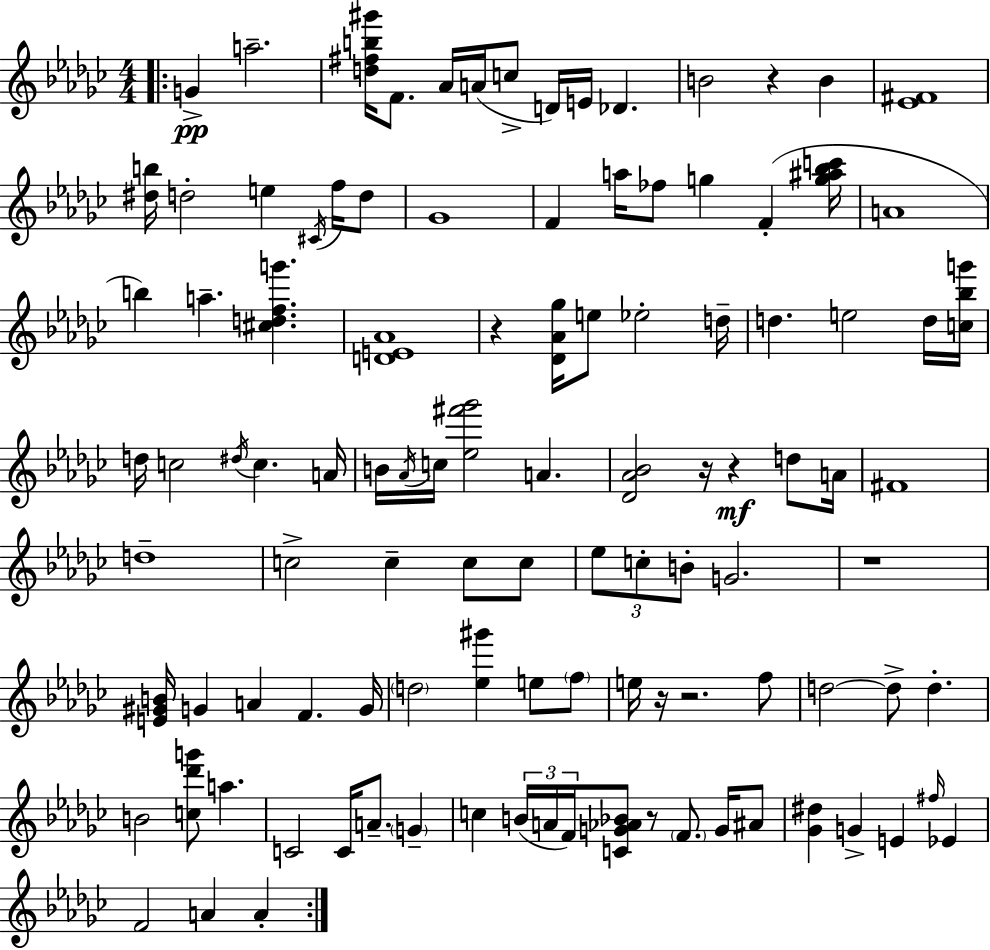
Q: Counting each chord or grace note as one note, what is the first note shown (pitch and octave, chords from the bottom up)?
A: G4